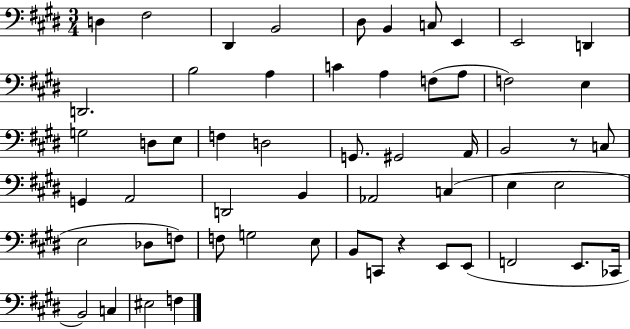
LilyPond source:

{
  \clef bass
  \numericTimeSignature
  \time 3/4
  \key e \major
  d4 fis2 | dis,4 b,2 | dis8 b,4 c8 e,4 | e,2 d,4 | \break d,2. | b2 a4 | c'4 a4 f8( a8 | f2) e4 | \break g2 d8 e8 | f4 d2 | g,8. gis,2 a,16 | b,2 r8 c8 | \break g,4 a,2 | d,2 b,4 | aes,2 c4( | e4 e2 | \break e2 des8 f8) | f8 g2 e8 | b,8 c,8 r4 e,8 e,8( | f,2 e,8. ces,16 | \break b,2) c4 | eis2 f4 | \bar "|."
}